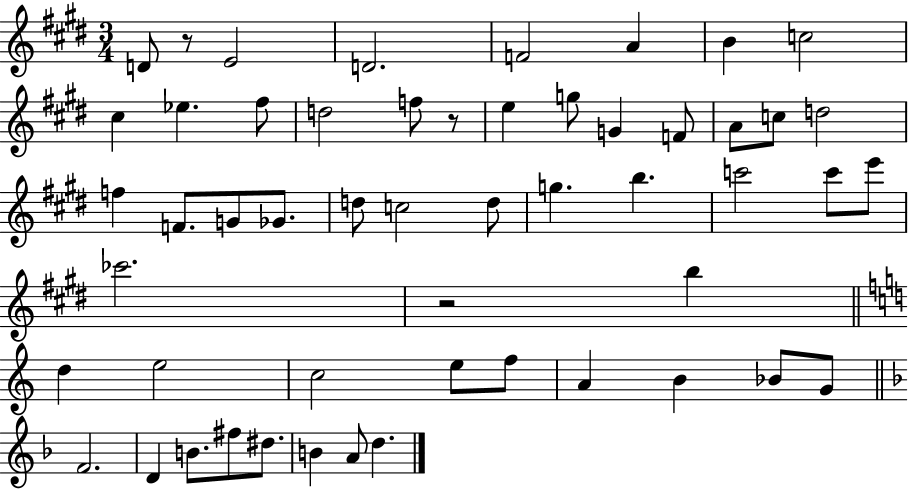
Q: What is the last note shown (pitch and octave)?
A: D5